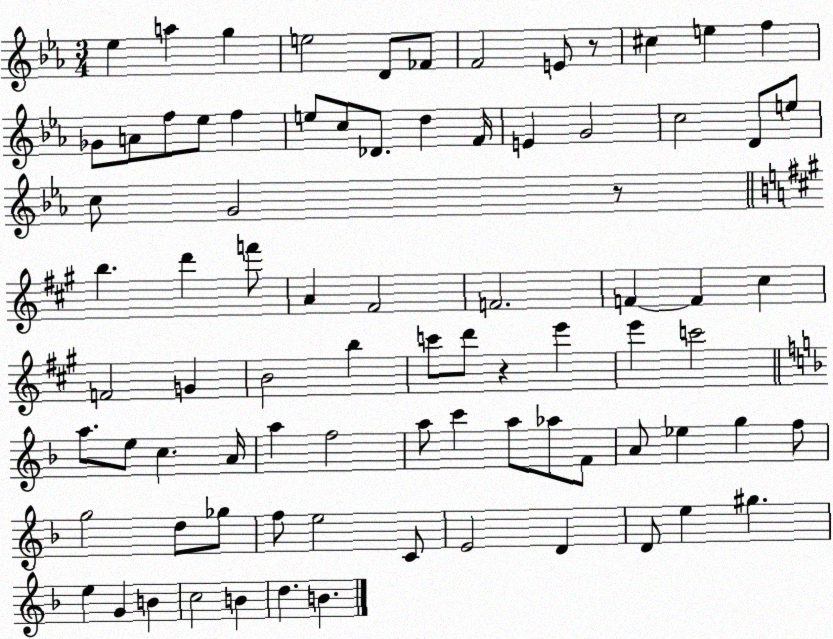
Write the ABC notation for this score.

X:1
T:
M:3/4
L:1/8
K:Eb
e2 =a2 g2 | =e4 D _F | F4 =E z | ^c2 =e2 f2 |
_G =A f e f2 | =e c _D3/2 =d2 F/2 | =E2 G4 | c4 D =e |
c G4 z ||
K:A
b3 d'2 =f' | A2 F4 | =F6 | =F2- =F2 c2 |
=F4 =G2 | B4 b2 | =c' d' z2 e'2 | e'2 =c'4 ||
K:Dm
a3/2 e c3 A/2 | a2 f4 | a c'2 a _a F | A _e2 g2 f |
g4 d _g | f e4 C | E4 D2 | D e2 ^g3 |
e2 G2 =B2 | c4 =B2 | d3 =B3 |]